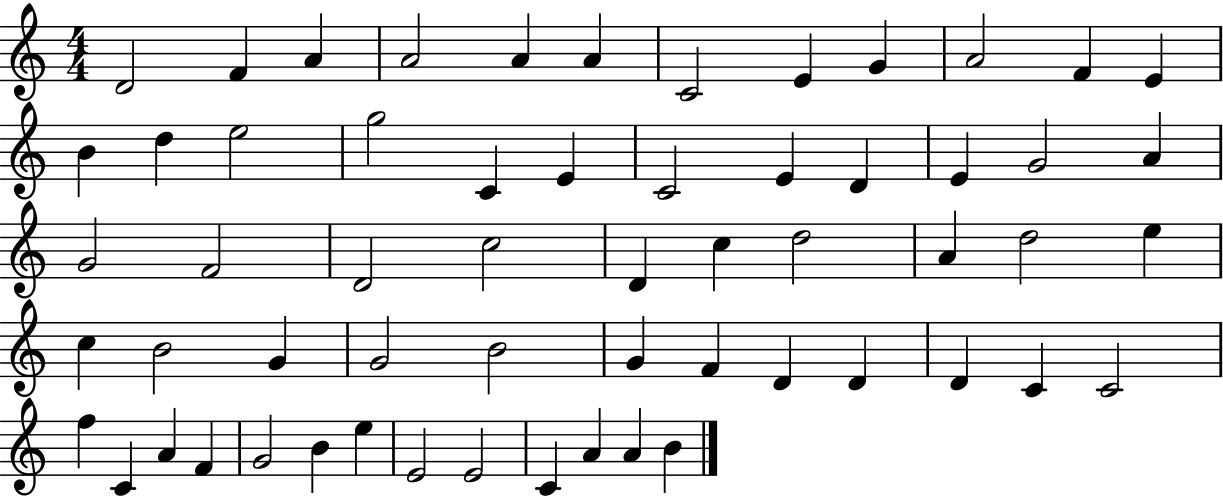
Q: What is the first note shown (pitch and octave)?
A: D4